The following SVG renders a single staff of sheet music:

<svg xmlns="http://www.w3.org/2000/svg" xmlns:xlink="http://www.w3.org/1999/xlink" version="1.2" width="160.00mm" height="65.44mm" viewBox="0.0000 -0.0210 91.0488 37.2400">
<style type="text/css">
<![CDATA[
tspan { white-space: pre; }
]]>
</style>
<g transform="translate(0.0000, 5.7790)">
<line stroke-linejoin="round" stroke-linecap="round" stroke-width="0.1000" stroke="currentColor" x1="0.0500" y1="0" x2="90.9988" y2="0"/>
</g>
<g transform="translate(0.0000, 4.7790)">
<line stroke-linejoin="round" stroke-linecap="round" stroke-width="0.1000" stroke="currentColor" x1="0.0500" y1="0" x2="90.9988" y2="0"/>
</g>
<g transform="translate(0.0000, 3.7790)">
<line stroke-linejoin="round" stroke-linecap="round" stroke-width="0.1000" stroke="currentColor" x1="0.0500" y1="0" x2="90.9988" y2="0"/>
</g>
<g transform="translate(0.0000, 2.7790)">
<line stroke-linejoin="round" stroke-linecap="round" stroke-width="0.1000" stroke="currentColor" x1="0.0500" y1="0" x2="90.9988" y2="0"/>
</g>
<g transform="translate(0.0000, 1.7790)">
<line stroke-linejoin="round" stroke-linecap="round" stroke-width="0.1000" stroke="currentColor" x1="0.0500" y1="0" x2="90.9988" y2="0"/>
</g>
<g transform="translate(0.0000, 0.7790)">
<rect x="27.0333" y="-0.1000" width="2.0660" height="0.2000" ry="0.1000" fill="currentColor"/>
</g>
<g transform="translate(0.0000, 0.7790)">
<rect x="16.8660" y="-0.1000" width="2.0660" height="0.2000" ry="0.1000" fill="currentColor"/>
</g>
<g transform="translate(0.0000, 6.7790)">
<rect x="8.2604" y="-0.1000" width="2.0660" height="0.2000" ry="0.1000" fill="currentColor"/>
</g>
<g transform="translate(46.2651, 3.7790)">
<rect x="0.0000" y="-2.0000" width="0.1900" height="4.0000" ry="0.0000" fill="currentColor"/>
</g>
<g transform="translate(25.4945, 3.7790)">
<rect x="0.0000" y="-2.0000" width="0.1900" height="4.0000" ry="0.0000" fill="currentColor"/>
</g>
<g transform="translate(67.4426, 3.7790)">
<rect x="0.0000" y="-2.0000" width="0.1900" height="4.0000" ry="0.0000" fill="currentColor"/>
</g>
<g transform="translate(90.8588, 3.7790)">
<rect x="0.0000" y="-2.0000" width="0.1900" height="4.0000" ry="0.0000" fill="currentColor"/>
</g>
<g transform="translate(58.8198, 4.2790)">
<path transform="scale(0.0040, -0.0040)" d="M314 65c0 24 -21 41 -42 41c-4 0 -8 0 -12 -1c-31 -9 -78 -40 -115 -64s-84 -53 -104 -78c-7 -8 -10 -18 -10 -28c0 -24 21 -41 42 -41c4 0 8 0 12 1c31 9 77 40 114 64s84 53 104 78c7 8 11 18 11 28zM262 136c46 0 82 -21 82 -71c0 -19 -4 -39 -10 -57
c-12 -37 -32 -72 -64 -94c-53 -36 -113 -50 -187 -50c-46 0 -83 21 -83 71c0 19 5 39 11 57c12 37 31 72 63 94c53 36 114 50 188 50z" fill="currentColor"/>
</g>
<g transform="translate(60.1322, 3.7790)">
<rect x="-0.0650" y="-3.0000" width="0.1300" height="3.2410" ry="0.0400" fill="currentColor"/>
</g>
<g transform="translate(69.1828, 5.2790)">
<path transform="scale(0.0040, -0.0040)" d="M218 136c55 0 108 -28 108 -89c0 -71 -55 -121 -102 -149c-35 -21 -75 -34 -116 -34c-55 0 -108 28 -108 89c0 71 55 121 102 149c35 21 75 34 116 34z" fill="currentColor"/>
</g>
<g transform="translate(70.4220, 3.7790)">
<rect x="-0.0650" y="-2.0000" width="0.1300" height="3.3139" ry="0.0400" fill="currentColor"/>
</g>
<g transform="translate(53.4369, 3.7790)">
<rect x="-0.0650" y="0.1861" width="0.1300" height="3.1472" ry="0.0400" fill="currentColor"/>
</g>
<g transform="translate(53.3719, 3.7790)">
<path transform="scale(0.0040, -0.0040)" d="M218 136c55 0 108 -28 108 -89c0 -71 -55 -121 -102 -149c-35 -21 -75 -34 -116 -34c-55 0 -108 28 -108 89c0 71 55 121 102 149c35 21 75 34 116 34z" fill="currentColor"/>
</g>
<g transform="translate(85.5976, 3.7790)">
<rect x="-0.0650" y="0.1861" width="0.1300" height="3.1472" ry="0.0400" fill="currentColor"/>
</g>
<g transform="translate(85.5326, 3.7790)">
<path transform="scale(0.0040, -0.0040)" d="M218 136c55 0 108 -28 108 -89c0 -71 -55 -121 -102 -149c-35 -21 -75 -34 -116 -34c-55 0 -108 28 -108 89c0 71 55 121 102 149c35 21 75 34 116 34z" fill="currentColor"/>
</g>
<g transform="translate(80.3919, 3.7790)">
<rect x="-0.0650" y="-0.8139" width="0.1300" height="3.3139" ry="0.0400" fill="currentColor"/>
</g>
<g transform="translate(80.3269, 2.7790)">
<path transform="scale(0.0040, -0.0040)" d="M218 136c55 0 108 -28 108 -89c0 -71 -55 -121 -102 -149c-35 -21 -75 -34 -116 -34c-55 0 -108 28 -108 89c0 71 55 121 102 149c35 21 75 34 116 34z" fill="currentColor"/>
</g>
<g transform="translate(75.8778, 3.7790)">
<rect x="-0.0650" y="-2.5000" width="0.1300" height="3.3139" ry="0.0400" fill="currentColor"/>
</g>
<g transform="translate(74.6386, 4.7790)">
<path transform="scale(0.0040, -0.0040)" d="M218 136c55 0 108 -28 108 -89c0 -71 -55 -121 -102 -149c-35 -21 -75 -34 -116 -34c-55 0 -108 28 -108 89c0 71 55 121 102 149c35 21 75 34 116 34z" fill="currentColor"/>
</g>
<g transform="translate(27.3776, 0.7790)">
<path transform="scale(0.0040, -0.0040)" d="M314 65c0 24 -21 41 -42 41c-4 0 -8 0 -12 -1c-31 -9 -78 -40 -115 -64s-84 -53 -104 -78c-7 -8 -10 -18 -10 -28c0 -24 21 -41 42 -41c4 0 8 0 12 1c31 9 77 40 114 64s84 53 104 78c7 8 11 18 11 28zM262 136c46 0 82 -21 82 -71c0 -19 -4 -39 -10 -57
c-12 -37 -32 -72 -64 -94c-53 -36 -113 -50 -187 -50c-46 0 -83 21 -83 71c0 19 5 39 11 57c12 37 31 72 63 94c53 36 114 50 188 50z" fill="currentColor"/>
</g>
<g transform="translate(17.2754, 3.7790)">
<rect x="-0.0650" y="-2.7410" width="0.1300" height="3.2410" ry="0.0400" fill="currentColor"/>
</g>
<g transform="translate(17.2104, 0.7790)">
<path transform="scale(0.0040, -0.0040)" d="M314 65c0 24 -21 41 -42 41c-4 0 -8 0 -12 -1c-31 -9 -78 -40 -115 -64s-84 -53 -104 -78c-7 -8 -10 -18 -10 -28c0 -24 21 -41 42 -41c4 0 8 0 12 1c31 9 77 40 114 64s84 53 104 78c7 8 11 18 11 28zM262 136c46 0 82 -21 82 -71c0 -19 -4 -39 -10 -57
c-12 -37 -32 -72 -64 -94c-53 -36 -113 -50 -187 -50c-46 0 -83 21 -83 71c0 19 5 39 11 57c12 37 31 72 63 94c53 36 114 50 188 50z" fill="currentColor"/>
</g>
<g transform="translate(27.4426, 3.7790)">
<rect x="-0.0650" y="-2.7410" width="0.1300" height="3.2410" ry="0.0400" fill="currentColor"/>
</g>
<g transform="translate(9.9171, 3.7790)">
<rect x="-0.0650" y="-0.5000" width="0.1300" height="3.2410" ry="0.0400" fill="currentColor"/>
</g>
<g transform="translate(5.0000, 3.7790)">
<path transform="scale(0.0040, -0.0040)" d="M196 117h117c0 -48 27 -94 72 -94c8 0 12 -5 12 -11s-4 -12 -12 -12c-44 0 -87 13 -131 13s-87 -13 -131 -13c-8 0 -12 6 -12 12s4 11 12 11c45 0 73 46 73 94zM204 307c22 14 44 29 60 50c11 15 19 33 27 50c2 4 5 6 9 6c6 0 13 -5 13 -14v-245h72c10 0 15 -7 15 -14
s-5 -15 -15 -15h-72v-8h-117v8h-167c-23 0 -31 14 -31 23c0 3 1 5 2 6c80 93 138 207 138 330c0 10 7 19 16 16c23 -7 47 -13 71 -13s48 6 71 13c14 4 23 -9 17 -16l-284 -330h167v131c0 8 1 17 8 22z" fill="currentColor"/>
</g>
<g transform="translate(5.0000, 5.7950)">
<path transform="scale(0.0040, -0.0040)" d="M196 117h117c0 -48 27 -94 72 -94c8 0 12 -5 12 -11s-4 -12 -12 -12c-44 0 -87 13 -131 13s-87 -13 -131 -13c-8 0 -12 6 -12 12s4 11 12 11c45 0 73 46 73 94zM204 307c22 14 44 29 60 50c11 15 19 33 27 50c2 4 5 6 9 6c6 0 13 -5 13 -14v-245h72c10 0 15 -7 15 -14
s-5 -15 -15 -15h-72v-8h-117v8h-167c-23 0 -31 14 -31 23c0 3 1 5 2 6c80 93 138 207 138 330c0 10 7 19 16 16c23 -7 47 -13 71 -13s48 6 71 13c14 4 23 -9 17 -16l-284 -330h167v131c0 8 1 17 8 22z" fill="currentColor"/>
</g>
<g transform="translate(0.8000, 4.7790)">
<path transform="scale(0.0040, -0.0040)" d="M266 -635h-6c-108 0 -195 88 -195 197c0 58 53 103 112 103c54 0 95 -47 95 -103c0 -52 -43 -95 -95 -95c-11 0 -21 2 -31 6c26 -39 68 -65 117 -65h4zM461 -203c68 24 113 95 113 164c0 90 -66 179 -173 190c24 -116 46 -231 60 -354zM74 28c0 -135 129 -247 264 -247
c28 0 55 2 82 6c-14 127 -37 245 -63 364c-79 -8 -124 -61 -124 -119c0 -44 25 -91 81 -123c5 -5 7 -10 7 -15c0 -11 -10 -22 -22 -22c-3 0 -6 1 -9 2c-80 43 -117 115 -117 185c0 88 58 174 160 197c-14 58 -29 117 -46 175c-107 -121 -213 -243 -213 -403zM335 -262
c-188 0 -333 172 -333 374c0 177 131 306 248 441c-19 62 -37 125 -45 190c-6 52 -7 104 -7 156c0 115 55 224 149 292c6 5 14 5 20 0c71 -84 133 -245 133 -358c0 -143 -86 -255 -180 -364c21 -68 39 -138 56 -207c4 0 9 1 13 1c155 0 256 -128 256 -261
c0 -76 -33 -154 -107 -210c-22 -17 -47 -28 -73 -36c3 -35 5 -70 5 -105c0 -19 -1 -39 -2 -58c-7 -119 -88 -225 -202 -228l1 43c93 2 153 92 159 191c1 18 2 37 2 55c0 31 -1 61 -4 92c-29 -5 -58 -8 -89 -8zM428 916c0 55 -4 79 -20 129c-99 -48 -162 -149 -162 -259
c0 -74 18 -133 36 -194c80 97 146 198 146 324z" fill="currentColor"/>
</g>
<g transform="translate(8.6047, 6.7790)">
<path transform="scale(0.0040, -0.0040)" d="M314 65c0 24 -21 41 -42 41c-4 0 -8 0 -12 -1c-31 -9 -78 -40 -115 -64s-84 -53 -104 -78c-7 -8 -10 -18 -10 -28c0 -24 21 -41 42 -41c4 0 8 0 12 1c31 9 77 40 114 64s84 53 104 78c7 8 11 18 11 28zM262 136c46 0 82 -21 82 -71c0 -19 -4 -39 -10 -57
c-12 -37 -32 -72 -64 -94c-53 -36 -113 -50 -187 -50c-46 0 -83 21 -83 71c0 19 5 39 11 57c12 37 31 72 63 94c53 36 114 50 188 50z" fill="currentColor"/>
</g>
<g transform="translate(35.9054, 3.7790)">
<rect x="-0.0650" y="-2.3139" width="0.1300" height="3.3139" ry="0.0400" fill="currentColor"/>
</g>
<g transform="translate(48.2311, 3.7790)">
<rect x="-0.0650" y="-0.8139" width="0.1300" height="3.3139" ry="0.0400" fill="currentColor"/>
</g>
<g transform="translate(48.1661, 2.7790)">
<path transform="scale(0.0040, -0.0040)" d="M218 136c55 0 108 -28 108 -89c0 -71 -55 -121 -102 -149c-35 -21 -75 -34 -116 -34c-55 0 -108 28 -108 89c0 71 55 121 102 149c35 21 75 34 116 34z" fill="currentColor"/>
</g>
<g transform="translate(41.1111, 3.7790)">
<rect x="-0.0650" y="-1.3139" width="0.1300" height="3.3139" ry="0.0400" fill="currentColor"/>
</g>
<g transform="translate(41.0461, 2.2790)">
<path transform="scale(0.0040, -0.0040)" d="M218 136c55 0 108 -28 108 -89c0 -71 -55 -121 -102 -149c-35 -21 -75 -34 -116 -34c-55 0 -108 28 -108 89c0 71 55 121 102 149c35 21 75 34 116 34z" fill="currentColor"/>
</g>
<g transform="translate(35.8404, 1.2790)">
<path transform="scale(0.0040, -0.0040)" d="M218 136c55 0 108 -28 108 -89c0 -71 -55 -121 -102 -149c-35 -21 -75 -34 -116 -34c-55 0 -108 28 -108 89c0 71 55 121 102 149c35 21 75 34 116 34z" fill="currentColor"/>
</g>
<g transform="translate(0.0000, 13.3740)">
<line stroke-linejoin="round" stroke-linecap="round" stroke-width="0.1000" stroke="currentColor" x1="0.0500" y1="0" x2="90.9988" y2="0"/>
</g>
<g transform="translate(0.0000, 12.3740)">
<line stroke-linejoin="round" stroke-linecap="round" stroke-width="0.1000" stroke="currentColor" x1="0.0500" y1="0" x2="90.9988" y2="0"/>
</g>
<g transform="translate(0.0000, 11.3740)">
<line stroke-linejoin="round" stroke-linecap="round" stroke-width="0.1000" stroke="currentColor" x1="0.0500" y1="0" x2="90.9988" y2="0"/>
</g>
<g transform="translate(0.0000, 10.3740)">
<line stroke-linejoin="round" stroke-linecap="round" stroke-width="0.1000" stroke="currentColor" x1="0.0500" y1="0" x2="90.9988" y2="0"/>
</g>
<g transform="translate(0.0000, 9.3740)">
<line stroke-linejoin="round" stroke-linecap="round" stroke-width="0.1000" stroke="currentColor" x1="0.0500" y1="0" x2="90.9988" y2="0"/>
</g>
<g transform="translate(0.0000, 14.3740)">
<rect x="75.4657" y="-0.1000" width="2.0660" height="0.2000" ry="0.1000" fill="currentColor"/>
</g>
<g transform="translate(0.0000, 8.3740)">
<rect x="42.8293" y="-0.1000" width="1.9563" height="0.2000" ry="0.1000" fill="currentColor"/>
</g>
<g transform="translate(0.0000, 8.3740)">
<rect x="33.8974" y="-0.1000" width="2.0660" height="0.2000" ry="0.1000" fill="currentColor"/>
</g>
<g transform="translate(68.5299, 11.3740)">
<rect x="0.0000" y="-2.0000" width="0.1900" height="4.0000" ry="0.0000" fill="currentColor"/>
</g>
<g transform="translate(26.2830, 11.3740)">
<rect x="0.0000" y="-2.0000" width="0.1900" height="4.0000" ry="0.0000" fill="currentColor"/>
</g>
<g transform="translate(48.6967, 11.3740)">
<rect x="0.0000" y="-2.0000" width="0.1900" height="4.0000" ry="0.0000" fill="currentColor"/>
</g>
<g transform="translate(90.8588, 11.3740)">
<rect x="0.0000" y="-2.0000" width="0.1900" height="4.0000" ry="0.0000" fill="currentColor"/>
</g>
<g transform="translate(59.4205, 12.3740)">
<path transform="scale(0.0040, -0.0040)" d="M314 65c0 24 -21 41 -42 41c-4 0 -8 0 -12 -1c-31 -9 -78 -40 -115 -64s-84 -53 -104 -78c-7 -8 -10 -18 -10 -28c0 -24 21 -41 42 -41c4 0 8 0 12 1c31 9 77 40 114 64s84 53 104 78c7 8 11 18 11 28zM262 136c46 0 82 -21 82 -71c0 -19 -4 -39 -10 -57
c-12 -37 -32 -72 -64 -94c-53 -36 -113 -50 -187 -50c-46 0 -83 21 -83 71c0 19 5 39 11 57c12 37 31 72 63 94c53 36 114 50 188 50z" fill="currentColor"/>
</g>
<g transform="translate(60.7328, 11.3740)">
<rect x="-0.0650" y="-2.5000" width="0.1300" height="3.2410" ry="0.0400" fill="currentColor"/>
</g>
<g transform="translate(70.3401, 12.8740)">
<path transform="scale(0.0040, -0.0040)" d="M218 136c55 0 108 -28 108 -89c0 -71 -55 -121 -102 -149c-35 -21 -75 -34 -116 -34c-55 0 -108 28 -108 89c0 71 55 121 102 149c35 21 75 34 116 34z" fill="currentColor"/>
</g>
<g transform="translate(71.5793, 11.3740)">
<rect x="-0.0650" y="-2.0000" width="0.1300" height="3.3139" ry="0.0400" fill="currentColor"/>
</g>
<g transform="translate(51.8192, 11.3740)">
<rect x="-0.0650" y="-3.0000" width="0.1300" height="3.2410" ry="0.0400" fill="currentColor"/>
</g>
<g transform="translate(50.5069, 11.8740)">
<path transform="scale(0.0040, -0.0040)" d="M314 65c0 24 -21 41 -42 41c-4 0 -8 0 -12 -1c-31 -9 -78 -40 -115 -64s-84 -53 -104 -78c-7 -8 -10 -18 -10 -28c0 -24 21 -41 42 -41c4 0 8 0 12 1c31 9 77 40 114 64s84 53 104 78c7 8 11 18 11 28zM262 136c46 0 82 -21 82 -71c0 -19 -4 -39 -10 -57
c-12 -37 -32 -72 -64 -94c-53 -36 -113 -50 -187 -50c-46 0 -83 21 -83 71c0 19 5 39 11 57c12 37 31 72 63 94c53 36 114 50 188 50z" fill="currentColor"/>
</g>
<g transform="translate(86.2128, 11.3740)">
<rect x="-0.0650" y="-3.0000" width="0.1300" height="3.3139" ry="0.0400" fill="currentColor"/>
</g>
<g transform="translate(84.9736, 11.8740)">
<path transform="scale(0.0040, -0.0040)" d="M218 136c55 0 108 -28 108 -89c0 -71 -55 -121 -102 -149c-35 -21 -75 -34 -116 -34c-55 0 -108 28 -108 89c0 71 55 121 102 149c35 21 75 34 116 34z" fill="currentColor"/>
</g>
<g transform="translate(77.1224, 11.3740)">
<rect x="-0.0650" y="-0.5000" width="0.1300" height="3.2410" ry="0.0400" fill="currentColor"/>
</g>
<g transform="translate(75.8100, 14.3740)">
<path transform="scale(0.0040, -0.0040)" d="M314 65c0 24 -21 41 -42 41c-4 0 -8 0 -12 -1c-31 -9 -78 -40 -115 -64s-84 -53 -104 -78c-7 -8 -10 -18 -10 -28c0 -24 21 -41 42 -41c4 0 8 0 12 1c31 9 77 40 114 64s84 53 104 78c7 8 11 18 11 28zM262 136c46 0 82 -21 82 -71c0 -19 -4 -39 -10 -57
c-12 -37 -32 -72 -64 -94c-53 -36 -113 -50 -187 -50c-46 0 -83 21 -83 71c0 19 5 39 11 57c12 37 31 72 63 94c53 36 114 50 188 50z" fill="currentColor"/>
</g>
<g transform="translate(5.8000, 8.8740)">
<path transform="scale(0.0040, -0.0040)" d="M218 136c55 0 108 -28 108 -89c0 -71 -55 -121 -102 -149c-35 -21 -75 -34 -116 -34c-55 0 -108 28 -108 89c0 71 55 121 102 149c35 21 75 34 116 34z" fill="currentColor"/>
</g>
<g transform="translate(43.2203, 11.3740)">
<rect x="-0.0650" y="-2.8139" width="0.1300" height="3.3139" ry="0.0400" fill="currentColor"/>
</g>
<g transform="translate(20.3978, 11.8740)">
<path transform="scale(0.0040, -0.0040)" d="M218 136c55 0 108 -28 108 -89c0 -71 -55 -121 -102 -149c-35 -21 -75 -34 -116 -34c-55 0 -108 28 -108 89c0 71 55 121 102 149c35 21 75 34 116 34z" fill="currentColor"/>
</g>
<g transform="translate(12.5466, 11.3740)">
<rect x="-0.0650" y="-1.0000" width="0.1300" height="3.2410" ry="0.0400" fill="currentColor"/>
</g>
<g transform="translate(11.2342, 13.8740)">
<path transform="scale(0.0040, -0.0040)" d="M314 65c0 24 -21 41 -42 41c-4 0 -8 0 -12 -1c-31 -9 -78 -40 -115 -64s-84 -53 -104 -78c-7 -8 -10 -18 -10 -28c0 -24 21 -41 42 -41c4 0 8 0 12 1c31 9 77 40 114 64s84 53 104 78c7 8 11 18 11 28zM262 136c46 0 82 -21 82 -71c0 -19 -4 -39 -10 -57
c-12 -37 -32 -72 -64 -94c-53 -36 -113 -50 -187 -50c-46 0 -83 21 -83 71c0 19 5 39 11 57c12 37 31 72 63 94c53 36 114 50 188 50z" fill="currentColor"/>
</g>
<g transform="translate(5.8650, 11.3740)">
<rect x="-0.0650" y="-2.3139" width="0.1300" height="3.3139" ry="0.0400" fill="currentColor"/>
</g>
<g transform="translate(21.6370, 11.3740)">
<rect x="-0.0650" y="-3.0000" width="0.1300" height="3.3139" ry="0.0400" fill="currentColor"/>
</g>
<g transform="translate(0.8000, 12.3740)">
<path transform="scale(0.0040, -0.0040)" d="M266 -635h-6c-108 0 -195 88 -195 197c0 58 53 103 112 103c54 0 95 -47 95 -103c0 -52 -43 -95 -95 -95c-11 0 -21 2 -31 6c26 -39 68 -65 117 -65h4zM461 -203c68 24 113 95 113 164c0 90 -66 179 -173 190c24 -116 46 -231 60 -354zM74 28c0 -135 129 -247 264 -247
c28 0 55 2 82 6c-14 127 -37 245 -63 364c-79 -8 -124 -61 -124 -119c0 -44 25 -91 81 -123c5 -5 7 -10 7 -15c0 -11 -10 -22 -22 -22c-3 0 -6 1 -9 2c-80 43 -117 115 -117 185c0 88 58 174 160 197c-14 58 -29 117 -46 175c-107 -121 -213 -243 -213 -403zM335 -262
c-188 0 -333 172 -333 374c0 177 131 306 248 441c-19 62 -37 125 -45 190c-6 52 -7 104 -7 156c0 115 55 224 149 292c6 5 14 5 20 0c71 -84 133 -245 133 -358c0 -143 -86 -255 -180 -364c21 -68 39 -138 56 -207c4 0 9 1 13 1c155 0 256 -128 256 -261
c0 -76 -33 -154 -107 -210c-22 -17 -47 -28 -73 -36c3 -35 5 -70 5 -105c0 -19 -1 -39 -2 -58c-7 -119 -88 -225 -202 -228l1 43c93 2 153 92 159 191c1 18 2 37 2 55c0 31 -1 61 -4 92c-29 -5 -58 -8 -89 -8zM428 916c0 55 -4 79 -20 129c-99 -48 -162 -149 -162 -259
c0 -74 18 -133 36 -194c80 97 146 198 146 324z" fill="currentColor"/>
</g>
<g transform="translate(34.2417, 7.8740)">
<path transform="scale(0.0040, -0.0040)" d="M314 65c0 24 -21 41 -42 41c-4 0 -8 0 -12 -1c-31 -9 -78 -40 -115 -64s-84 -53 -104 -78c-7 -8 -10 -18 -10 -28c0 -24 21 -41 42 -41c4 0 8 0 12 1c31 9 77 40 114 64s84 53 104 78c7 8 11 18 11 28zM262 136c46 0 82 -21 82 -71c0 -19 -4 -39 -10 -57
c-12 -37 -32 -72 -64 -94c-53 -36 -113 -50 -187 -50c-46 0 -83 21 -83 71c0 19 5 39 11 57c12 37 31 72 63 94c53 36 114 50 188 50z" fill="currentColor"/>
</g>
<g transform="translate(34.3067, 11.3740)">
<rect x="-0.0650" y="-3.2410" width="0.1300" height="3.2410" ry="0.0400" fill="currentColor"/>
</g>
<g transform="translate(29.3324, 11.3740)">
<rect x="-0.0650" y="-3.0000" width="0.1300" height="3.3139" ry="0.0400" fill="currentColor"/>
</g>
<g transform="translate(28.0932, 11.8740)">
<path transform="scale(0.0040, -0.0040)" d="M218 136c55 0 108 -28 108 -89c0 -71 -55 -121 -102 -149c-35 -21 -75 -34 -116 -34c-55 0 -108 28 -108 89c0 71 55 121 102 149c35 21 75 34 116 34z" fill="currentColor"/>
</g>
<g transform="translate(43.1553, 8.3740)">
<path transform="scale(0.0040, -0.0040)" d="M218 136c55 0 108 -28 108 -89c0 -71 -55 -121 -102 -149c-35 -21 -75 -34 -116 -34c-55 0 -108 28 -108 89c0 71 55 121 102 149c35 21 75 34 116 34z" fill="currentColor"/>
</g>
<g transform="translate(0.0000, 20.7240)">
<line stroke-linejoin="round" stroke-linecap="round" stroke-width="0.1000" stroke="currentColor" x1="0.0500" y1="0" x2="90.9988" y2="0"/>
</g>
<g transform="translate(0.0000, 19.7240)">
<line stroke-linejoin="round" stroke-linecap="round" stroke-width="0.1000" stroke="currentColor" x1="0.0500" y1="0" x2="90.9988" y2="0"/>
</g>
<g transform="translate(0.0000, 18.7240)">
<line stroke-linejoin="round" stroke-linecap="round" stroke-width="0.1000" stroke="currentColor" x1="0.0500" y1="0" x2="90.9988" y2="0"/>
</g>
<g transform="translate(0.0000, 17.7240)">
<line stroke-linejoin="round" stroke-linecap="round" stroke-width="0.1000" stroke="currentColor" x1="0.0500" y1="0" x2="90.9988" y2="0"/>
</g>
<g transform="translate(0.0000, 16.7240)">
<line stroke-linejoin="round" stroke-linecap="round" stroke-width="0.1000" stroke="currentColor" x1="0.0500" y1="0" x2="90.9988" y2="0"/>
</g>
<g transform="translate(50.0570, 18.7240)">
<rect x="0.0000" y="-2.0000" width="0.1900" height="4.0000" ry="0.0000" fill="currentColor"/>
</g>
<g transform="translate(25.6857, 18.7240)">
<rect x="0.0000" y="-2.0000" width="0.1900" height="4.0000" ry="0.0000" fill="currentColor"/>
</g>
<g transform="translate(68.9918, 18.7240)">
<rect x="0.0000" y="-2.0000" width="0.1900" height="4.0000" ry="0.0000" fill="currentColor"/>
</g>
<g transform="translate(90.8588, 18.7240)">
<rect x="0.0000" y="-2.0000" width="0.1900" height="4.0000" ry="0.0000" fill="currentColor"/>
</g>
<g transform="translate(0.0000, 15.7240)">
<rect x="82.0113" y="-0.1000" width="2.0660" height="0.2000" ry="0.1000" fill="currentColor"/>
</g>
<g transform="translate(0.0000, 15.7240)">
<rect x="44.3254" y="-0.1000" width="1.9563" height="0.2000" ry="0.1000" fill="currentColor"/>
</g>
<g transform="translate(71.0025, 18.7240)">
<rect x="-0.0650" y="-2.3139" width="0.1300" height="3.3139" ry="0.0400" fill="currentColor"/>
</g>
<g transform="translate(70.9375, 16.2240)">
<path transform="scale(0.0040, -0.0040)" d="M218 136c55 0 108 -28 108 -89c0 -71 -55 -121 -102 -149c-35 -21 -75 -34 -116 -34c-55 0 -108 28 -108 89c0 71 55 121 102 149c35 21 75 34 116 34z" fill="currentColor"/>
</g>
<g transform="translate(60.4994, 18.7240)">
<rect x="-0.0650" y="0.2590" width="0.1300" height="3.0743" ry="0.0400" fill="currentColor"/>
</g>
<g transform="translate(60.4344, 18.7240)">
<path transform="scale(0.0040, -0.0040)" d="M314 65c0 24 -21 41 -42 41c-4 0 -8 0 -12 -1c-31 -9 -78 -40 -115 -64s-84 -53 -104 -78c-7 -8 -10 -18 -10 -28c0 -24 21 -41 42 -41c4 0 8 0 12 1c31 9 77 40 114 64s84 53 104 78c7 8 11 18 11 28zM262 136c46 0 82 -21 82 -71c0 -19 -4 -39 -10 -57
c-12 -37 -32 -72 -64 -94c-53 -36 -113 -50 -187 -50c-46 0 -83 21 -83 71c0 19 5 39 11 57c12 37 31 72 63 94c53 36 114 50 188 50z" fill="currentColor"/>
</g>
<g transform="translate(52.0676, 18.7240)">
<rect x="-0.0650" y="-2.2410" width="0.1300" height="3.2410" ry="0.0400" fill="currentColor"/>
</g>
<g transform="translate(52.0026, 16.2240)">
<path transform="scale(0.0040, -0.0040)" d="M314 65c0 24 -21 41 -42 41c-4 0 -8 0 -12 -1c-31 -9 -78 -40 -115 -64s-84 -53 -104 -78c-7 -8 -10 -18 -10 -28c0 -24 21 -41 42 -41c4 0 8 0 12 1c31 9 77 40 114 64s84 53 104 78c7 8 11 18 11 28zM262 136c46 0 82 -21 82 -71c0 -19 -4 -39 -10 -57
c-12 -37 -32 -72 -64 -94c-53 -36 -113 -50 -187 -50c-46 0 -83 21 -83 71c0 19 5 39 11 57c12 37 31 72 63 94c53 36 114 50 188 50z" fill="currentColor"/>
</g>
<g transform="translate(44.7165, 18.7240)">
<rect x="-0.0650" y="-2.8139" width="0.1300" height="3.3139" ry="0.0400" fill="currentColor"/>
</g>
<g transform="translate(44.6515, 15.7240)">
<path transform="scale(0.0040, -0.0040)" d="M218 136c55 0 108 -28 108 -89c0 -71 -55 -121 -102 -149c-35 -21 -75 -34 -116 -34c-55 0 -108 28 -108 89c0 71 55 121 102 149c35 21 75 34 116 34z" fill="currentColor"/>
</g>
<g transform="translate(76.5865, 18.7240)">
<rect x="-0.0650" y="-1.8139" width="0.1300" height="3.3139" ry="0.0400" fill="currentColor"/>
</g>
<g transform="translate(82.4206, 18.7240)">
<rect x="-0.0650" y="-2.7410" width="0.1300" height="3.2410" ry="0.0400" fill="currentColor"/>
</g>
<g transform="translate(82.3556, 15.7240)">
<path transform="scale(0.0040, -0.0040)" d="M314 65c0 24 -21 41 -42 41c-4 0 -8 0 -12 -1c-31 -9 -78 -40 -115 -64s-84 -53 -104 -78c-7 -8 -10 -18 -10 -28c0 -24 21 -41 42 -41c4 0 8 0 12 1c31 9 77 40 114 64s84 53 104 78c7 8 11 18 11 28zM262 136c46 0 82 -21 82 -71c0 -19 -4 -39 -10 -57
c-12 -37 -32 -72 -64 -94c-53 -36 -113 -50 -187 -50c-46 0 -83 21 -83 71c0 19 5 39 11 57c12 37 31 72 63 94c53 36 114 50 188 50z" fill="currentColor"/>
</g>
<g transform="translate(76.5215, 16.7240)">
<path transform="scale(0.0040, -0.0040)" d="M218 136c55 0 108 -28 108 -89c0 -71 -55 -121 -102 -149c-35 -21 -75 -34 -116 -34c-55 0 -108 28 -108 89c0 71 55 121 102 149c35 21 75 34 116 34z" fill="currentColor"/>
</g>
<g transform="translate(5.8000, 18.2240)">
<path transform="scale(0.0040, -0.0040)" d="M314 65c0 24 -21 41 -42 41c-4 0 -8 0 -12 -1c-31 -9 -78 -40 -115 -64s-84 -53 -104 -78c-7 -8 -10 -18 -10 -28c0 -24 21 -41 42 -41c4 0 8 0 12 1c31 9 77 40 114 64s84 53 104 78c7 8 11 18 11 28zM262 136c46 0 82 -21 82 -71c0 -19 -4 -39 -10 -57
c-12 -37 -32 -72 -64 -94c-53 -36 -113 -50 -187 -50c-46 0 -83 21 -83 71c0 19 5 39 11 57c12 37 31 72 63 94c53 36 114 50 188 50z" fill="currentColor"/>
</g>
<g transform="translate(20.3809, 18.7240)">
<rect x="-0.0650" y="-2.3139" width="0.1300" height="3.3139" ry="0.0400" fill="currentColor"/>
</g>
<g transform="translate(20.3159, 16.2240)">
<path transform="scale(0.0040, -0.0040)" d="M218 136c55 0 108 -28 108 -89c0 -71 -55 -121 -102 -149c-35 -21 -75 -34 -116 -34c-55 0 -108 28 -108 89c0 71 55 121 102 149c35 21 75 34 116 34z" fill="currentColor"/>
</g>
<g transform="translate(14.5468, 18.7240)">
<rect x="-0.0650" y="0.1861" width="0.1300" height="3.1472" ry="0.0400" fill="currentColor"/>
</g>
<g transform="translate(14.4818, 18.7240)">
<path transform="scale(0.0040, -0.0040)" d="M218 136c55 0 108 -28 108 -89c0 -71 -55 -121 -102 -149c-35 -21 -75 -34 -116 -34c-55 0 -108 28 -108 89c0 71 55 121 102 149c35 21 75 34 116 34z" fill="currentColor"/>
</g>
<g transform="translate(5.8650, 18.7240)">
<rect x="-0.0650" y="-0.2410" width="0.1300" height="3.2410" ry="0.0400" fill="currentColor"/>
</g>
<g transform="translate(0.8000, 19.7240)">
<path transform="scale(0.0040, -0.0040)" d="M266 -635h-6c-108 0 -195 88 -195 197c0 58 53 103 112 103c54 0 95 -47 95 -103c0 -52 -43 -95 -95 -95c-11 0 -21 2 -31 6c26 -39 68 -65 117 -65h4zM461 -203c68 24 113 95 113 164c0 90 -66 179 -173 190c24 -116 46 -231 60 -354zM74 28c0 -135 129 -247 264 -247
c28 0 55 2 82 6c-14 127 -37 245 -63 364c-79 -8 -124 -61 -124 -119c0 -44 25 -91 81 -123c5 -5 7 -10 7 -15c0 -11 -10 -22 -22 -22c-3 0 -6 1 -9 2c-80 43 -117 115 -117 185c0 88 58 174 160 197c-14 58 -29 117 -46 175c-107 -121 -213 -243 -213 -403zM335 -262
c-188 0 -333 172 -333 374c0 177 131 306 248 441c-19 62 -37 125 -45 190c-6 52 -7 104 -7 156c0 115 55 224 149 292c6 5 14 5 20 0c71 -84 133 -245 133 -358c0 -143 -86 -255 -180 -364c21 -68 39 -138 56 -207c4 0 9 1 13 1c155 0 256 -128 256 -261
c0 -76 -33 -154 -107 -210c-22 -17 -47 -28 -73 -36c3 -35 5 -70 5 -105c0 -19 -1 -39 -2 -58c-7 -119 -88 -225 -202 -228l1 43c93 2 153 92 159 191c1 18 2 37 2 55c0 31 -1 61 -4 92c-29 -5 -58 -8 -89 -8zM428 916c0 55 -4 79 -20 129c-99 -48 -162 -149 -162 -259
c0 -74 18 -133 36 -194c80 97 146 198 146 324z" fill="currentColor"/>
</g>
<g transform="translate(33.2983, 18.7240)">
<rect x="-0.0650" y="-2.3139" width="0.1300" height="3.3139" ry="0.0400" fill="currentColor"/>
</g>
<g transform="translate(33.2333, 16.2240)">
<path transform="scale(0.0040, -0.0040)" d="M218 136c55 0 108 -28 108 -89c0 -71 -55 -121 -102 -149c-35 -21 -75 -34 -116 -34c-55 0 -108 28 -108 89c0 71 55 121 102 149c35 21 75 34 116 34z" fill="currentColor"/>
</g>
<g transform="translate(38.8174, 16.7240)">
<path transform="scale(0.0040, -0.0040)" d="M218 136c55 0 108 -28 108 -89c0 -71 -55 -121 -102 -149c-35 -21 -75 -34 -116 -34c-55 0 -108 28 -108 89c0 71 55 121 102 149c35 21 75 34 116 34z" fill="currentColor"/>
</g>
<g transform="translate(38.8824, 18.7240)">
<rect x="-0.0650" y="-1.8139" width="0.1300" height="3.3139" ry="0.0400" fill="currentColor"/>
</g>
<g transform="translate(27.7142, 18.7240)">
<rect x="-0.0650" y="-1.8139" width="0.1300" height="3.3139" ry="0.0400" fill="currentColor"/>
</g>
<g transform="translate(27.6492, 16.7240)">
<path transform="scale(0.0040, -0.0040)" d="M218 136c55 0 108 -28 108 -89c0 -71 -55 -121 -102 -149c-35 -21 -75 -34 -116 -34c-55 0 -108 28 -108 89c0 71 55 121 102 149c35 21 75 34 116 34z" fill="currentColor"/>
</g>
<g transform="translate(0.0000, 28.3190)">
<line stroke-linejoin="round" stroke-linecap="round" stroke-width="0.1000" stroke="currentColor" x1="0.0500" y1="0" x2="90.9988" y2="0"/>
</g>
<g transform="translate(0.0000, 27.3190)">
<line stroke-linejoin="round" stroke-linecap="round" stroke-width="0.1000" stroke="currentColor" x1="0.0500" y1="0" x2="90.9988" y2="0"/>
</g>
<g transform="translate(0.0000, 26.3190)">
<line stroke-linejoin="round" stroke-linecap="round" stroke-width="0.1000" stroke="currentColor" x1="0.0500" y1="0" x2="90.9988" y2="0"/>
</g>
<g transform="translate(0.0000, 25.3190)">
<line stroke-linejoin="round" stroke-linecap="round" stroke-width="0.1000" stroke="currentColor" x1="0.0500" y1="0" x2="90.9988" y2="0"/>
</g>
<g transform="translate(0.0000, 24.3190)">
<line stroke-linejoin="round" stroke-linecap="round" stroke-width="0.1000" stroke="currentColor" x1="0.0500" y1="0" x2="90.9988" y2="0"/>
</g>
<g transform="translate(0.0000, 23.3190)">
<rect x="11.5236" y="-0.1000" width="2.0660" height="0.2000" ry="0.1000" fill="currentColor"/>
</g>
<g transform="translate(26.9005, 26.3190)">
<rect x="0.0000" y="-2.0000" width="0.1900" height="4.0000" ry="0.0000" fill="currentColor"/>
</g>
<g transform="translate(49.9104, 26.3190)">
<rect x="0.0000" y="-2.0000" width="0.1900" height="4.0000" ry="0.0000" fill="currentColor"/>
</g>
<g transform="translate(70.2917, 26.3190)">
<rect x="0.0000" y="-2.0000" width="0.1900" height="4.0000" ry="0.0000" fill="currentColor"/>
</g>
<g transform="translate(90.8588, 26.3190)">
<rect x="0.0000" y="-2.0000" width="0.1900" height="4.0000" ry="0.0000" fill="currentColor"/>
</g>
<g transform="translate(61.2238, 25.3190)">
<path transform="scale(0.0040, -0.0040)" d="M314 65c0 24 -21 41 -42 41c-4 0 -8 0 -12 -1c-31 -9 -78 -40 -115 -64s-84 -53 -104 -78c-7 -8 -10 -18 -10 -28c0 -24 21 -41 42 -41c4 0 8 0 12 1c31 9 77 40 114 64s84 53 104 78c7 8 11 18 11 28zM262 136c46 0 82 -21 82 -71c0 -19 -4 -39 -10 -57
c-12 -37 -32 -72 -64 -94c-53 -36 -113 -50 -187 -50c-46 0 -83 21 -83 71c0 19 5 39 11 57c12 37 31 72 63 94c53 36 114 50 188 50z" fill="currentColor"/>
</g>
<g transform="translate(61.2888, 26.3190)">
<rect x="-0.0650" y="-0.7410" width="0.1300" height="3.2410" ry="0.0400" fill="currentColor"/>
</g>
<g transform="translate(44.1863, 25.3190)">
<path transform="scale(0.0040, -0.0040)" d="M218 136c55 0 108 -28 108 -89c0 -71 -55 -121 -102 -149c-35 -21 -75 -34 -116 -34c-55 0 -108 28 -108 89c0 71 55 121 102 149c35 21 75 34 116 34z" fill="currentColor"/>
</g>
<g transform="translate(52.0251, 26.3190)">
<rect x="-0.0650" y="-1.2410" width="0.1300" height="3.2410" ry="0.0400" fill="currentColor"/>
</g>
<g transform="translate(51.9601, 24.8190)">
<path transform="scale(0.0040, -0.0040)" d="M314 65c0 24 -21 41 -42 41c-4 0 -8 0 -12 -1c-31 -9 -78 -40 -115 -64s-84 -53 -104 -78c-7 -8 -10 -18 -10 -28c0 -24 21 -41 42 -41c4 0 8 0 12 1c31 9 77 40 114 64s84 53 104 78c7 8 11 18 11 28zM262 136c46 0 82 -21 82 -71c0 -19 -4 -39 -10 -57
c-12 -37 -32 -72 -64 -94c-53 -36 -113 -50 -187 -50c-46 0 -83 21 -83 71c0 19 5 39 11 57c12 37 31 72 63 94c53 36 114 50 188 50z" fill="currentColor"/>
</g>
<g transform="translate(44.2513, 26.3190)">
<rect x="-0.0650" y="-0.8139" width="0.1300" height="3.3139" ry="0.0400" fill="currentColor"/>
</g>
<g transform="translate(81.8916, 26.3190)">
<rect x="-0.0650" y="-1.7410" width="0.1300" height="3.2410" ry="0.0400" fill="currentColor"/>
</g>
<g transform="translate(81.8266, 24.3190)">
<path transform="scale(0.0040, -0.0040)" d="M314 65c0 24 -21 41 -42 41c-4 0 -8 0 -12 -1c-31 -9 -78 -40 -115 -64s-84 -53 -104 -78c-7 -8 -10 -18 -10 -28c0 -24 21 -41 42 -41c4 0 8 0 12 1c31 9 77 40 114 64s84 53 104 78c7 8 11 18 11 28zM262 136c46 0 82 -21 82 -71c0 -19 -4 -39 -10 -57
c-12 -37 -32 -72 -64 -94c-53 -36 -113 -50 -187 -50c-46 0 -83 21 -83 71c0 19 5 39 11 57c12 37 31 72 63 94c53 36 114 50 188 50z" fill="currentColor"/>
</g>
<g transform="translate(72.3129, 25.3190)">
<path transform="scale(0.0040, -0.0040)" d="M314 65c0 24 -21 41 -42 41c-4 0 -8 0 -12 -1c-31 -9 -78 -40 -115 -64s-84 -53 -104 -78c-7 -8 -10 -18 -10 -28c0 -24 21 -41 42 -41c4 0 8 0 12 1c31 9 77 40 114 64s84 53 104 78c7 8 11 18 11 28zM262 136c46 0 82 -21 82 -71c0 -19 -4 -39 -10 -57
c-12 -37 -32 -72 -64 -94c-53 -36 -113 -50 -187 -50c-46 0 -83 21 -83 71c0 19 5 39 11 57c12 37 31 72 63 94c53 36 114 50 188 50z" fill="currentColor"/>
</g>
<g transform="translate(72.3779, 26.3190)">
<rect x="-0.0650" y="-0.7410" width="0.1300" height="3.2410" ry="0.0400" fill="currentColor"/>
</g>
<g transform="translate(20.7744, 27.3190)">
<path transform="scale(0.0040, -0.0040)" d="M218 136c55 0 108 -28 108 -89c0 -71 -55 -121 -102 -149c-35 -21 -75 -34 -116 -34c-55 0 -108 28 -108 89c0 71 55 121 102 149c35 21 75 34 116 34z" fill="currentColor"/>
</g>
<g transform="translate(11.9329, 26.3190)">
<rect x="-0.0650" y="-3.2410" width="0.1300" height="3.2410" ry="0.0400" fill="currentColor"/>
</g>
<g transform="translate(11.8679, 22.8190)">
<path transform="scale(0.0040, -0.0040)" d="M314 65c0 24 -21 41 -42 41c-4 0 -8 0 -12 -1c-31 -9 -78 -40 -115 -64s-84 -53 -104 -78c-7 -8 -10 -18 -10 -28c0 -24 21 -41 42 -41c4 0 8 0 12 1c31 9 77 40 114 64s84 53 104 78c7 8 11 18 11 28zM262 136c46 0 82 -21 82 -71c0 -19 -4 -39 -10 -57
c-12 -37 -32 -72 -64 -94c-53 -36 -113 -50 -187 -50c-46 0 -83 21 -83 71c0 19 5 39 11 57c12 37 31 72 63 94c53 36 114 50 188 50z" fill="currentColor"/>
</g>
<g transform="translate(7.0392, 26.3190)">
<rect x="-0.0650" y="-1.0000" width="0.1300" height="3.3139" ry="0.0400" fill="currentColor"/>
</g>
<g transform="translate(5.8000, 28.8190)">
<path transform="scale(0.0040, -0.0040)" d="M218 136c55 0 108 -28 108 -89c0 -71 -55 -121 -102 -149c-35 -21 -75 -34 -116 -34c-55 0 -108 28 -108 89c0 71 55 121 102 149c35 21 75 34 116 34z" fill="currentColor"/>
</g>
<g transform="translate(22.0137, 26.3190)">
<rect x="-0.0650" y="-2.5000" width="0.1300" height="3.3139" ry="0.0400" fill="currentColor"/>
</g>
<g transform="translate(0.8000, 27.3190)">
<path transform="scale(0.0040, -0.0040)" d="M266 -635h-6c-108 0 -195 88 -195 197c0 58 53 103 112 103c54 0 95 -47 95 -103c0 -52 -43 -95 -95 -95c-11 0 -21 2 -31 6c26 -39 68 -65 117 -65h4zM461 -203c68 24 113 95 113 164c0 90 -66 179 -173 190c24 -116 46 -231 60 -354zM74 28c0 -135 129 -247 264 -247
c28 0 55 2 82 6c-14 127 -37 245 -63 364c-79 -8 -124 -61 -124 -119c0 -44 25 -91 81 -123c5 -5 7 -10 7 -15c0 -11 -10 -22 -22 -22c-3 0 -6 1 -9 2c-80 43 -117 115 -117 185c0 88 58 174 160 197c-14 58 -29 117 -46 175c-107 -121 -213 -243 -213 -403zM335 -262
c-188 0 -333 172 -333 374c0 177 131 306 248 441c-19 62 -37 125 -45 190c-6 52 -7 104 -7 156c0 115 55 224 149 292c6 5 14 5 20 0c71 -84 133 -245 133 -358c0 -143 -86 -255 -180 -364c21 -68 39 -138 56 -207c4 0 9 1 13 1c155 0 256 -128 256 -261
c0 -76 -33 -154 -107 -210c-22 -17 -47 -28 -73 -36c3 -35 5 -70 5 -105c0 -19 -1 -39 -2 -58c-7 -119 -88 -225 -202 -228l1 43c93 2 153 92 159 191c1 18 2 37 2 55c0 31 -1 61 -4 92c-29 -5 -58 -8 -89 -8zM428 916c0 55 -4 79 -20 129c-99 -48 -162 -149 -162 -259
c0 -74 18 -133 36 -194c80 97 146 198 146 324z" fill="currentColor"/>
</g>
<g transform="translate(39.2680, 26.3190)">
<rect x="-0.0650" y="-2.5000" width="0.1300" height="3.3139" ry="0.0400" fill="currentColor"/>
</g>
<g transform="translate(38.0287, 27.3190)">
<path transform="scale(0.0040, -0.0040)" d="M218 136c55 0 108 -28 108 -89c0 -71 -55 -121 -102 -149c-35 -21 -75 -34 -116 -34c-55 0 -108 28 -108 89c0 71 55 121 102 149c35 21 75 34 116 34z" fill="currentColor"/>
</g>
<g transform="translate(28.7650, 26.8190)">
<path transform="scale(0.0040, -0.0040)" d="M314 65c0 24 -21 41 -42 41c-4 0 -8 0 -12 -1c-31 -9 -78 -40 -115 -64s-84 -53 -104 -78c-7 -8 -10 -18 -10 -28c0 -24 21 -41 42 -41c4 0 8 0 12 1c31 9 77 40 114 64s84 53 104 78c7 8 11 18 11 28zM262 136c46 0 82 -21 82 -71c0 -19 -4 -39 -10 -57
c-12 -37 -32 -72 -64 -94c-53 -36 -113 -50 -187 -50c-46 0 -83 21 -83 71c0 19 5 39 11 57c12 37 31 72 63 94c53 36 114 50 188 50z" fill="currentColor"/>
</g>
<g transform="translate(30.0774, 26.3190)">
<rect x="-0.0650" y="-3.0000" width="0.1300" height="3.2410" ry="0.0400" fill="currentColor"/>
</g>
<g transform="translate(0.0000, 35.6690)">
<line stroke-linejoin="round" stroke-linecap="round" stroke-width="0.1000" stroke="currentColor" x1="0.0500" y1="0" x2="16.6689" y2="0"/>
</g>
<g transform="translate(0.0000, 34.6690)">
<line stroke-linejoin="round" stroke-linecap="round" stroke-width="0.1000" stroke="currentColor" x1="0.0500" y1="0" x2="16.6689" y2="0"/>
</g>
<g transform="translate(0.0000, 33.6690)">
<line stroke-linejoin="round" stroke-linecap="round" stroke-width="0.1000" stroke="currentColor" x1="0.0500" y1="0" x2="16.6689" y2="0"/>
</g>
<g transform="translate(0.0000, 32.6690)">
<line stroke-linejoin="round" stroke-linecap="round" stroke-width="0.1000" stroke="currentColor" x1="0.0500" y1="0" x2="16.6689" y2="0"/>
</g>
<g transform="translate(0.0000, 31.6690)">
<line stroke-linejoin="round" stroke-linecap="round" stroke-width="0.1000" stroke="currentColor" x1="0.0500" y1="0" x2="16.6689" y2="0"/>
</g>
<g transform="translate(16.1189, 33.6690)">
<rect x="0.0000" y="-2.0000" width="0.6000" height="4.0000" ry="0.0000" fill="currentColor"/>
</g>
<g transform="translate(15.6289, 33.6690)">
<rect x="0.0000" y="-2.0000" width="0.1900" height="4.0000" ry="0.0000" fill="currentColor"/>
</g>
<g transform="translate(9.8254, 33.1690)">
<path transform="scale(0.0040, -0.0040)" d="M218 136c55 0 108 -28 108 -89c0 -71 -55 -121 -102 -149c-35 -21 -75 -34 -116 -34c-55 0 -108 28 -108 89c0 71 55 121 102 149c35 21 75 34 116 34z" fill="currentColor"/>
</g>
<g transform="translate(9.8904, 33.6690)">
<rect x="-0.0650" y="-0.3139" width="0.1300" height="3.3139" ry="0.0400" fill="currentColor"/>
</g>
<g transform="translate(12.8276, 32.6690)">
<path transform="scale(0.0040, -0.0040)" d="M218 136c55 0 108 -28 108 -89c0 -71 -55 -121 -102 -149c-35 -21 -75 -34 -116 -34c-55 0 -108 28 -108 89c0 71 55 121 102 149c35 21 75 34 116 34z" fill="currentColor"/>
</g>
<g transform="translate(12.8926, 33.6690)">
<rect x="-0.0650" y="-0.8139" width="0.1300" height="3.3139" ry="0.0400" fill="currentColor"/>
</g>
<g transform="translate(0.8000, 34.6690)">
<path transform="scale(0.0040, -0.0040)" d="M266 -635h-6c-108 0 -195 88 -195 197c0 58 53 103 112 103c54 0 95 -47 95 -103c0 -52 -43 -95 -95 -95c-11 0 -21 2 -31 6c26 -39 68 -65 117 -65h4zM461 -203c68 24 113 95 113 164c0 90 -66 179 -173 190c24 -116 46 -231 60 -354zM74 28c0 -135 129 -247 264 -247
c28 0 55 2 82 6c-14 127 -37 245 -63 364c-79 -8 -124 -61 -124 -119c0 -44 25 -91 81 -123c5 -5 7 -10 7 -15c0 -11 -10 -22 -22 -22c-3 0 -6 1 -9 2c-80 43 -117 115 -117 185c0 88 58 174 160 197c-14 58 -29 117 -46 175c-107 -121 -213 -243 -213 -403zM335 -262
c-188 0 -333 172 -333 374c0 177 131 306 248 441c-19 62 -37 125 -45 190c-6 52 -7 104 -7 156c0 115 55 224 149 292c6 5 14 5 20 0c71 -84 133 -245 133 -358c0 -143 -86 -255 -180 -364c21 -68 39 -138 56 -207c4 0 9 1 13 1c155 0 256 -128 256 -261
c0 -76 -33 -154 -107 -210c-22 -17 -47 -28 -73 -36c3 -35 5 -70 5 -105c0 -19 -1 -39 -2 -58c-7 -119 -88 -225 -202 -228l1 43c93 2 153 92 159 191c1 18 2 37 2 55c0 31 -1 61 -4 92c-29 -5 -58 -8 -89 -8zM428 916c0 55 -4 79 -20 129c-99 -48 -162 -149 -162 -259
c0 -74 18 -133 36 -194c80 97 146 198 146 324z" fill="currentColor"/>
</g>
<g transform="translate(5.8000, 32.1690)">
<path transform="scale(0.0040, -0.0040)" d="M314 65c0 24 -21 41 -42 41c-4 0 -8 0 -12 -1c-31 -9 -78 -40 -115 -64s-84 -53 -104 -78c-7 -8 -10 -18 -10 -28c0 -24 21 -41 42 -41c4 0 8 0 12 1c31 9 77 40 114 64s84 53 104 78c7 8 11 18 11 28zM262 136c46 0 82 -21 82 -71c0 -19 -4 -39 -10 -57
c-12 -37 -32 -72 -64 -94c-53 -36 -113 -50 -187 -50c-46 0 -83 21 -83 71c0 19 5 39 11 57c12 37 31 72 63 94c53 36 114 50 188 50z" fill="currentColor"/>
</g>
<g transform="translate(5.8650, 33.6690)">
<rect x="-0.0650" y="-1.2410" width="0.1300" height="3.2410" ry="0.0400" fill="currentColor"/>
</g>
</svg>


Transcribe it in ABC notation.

X:1
T:
M:4/4
L:1/8
K:C
C4 a4 | a4 g2 e2 | d2 B2 A4 | F2 G2 d2 B2 |
g2 D4 A2 | A2 b4 a2 | A4 G4 | F2 C4 A2 |
c4 B2 g2 | f2 g2 f2 a2 | g4 B4 | g2 f2 a4 |
D2 b4 G2 | A4 G2 d2 | e4 d4 | d4 f4 |
e4 c2 d2 |]